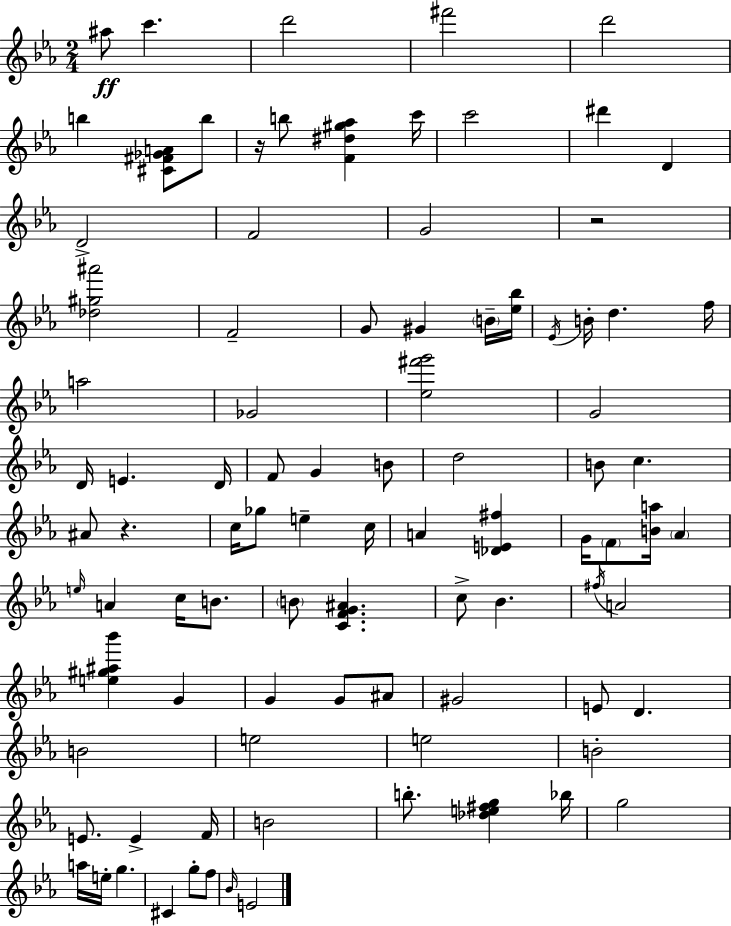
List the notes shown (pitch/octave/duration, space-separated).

A#5/e C6/q. D6/h F#6/h D6/h B5/q [C#4,F#4,Gb4,A4]/e B5/e R/s B5/e [F4,D#5,G#5,Ab5]/q C6/s C6/h D#6/q D4/q D4/h F4/h G4/h R/h [Db5,G#5,A#6]/h F4/h G4/e G#4/q B4/s [Eb5,Bb5]/s {Eb4/s} B4/s D5/q. F5/s A5/h Gb4/h [Eb5,F#6,G6]/h G4/h D4/s E4/q. D4/s F4/e G4/q B4/e D5/h B4/e C5/q. A#4/e R/q. C5/s Gb5/e E5/q C5/s A4/q [Db4,E4,F#5]/q G4/s F4/e [B4,A5]/s Ab4/q {E5/s} A4/q C5/s B4/e. B4/e [C4,F4,G4,A#4]/q. C5/e Bb4/q. {F#5/s} A4/h [E5,G#5,A#5,Bb6]/q G4/q G4/q G4/e A#4/e G#4/h E4/e D4/q. B4/h E5/h E5/h B4/h E4/e. E4/q F4/s B4/h B5/e. [Db5,E5,F#5,G5]/q Bb5/s G5/h A5/s E5/s G5/q. C#4/q G5/e F5/e {Bb4/s} E4/h